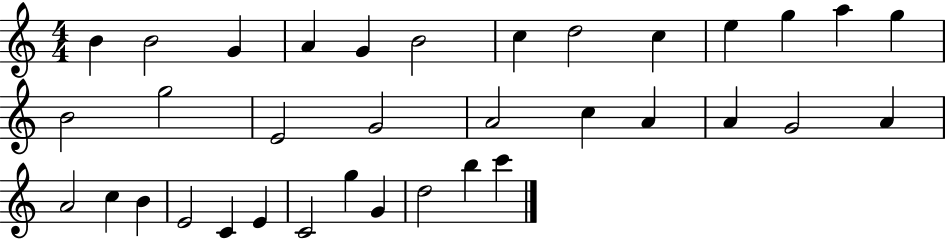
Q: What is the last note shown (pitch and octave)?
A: C6